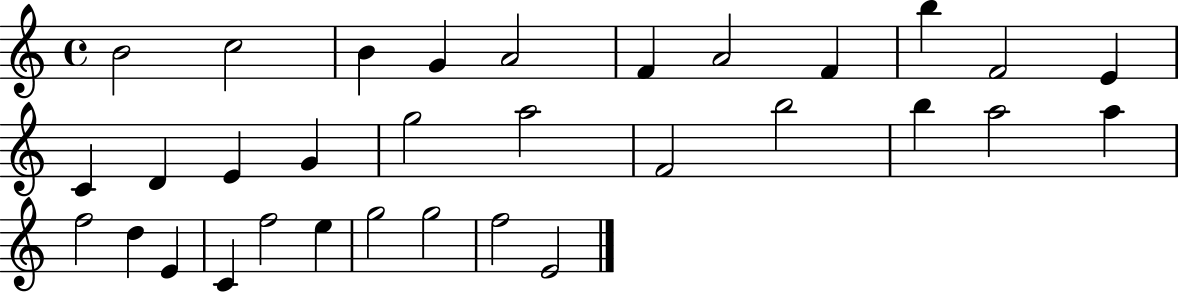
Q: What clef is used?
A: treble